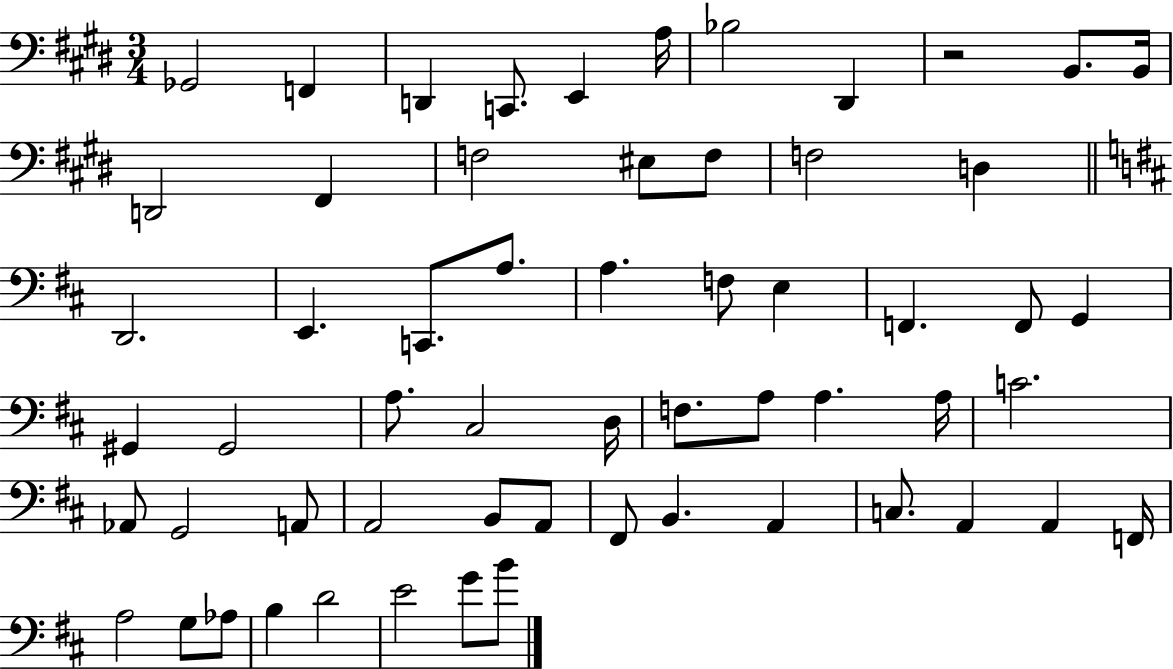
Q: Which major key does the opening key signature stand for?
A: E major